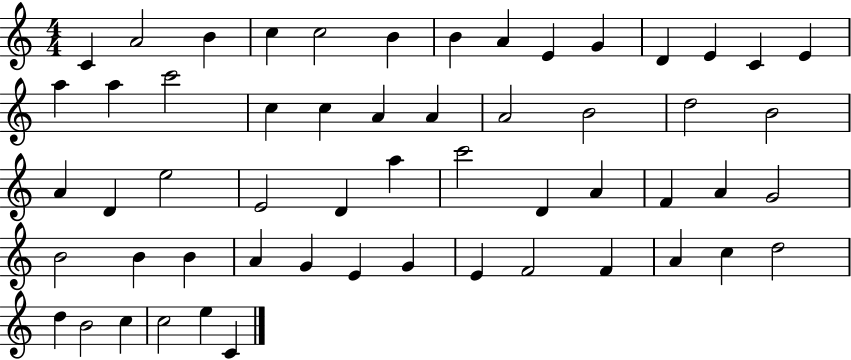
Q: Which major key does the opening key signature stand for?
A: C major